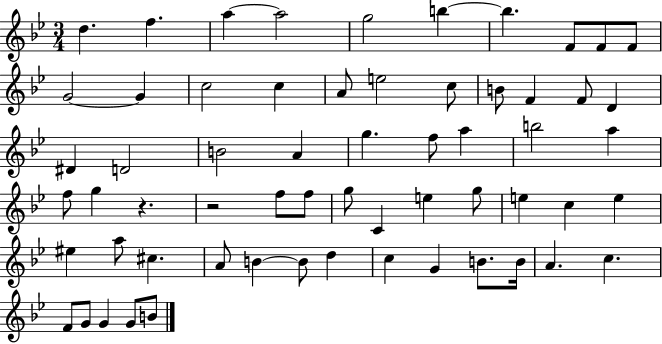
X:1
T:
M:3/4
L:1/8
K:Bb
d3 f3 | a2- a4 | g4 =b2- | =b3 F F F |
G4- G2 | c4 c2 | A =e4 c | =B F2 F D2 |
^D2 =D4 | =B4 A2 | g3 f a2 | =b4 a2 |
f g2 z3 | z4 f f | g C2 =e2 g | =e2 c2 =e2 |
^e2 a ^c3 | A =B2- =B d2 | c2 G2 =B3/2 =B/2 | A3 c3 |
F G G2 G =B |]